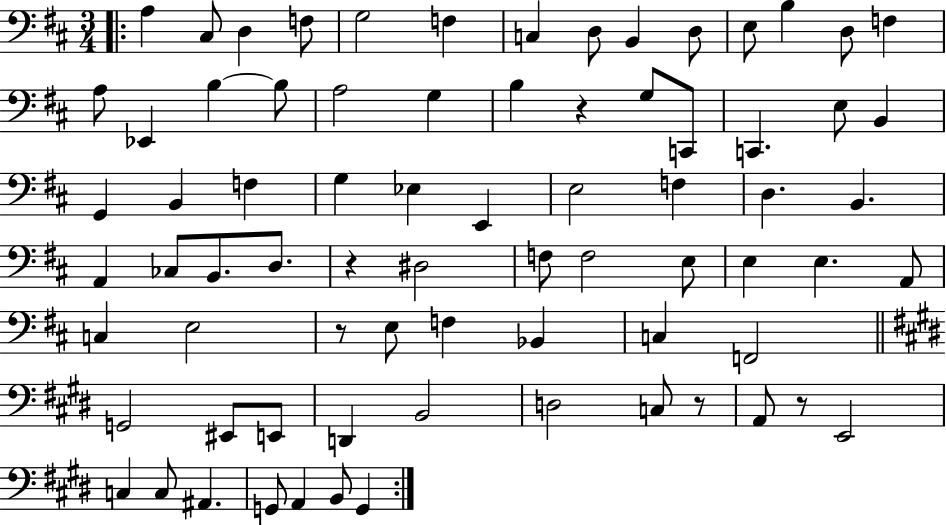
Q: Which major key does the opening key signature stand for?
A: D major